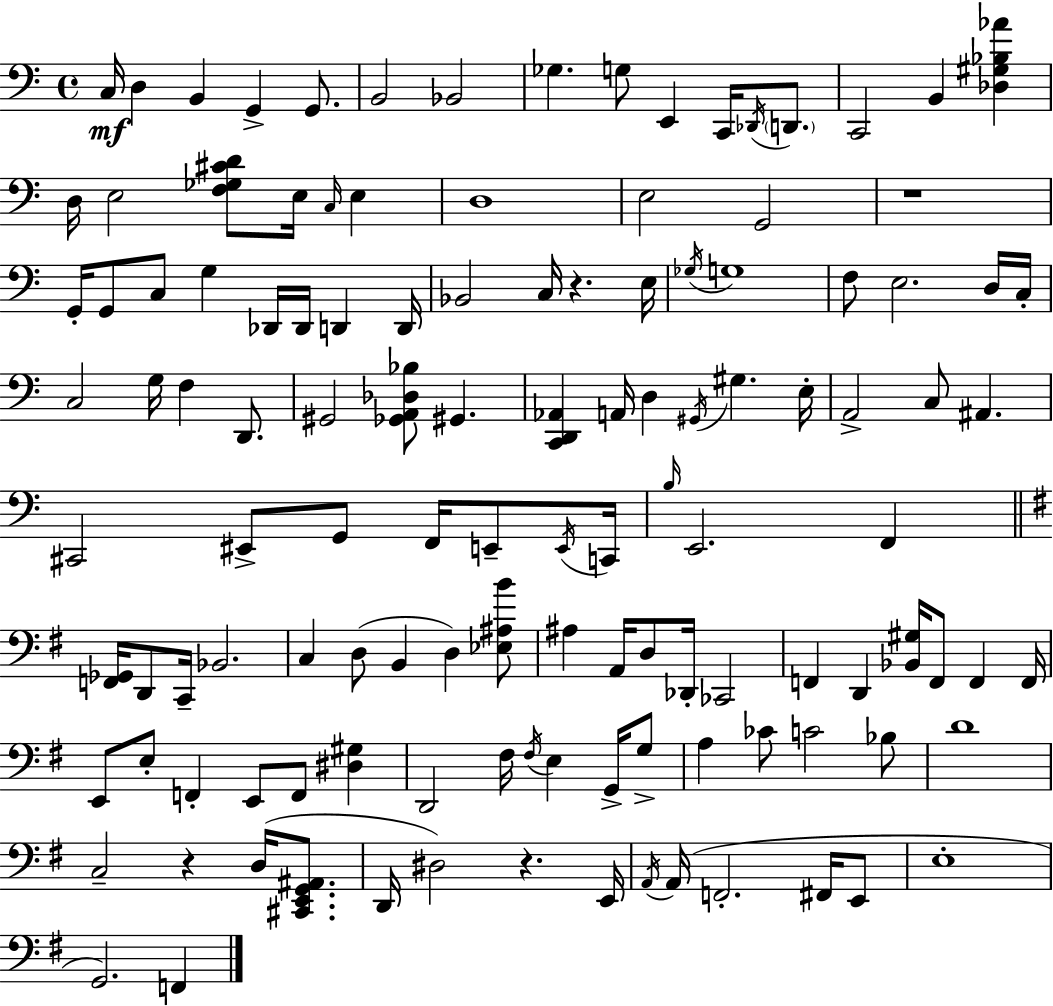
{
  \clef bass
  \time 4/4
  \defaultTimeSignature
  \key a \minor
  c16\mf d4 b,4 g,4-> g,8. | b,2 bes,2 | ges4. g8 e,4 c,16 \acciaccatura { des,16 } \parenthesize d,8. | c,2 b,4 <des gis bes aes'>4 | \break d16 e2 <f ges cis' d'>8 e16 \grace { c16 } e4 | d1 | e2 g,2 | r1 | \break g,16-. g,8 c8 g4 des,16 des,16 d,4 d,16 | bes,2 c16 r4. e16 | \acciaccatura { ges16 } g1 | f8 e2. d16 c16-. | \break c2 g16 f4 d,8. | gis,2 <ges, a, des bes>8 gis,4. | <c, d, aes,>4 a,16 d4 \acciaccatura { gis,16 } gis4. e16-. | a,2-> c8 ais,4. | \break cis,2 eis,8-> g,8 f,16 e,8-- \acciaccatura { e,16 } c,16 | \grace { b16 } e,2. f,4 | \bar "||" \break \key e \minor <f, ges,>16 d,8 c,16-- bes,2. | c4 d8( b,4 d4) <ees ais b'>8 | ais4 a,16 d8 des,16-. ces,2 | f,4 d,4 <bes, gis>16 f,8 f,4 f,16 | \break e,8 e8-. f,4-. e,8 f,8 <dis gis>4 | d,2 fis16 \acciaccatura { fis16 } e4 g,16-> g8-> | a4 ces'8 c'2 bes8 | d'1 | \break c2-- r4 d16( <cis, e, g, ais,>8. | d,16 dis2) r4. e,16 | \acciaccatura { a,16 } a,16( f,2.-. fis,16 e,8 | e1-. | \break g,2.) f,4 | \bar "|."
}